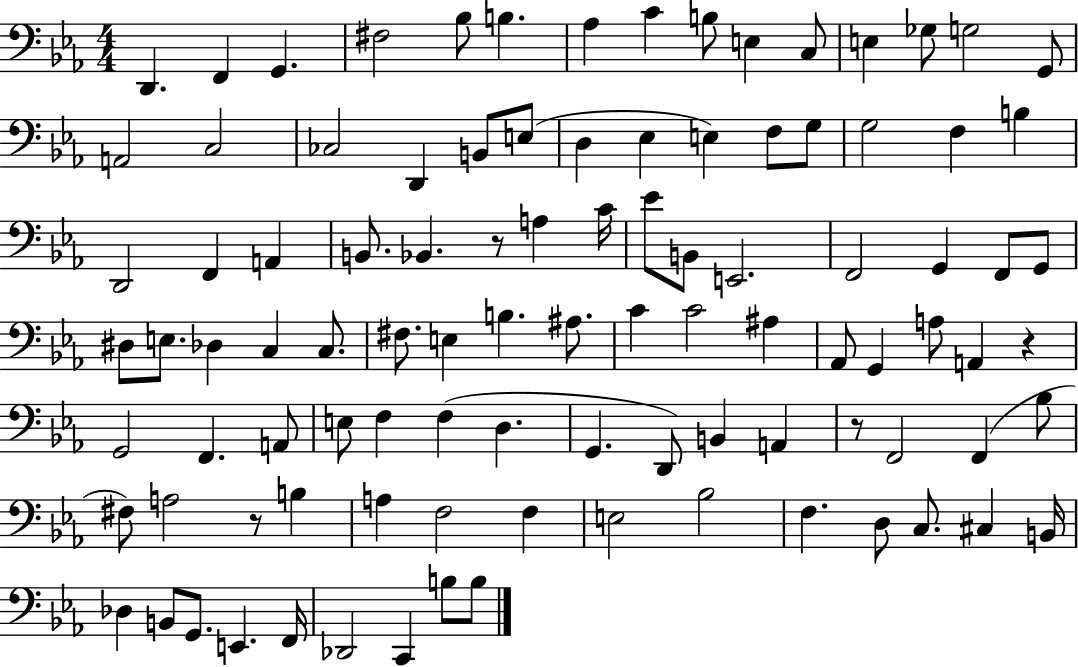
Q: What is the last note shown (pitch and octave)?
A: B3